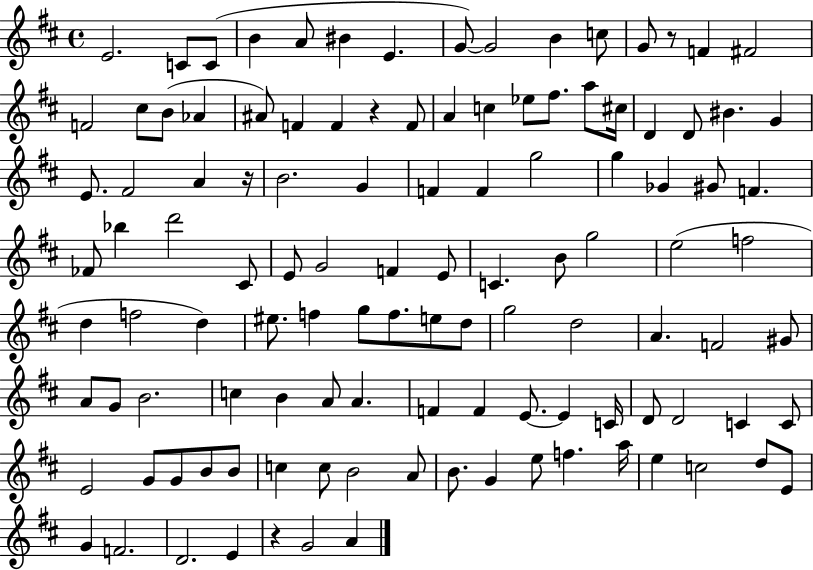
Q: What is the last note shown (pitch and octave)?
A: A4